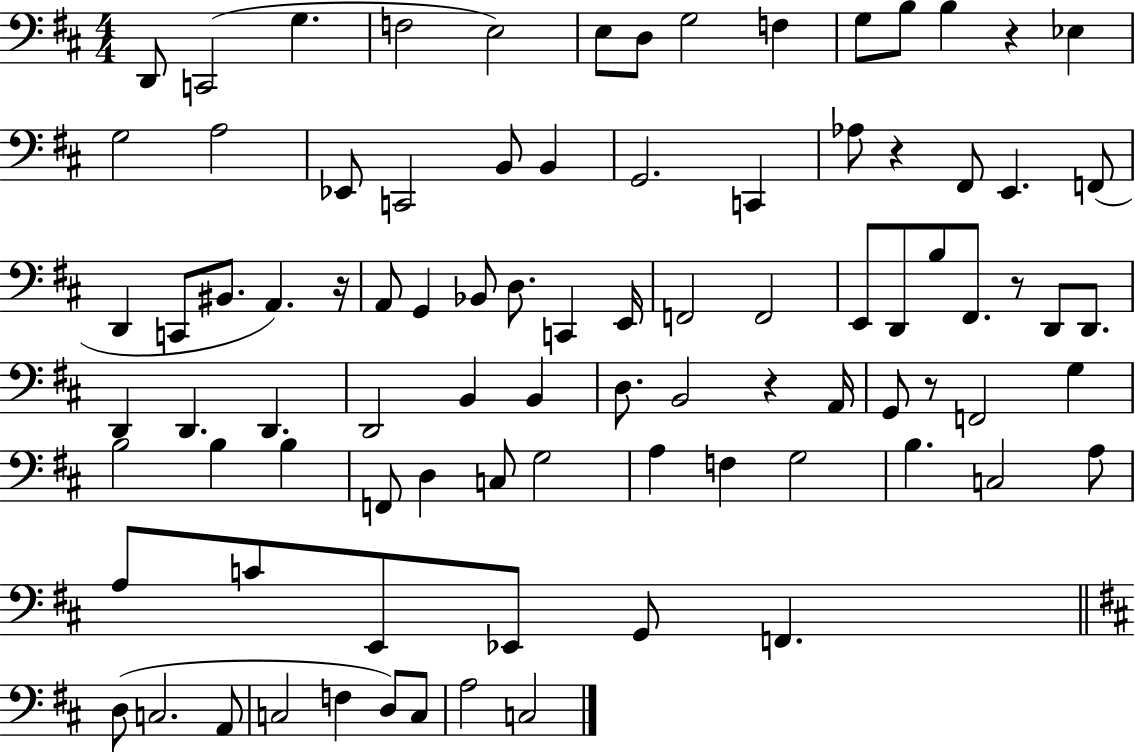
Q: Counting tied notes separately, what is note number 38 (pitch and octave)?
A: E2